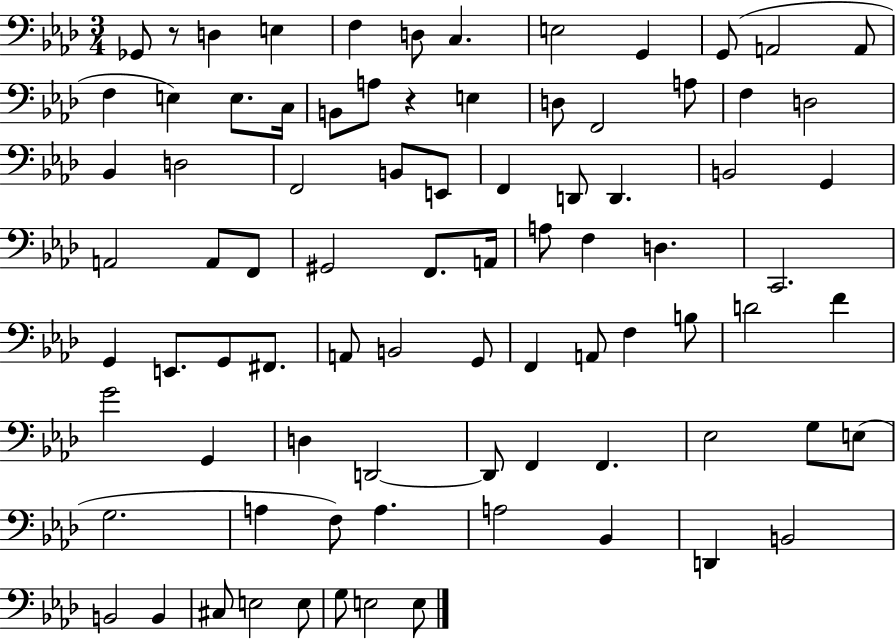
{
  \clef bass
  \numericTimeSignature
  \time 3/4
  \key aes \major
  ges,8 r8 d4 e4 | f4 d8 c4. | e2 g,4 | g,8( a,2 a,8 | \break f4 e4) e8. c16 | b,8 a8 r4 e4 | d8 f,2 a8 | f4 d2 | \break bes,4 d2 | f,2 b,8 e,8 | f,4 d,8 d,4. | b,2 g,4 | \break a,2 a,8 f,8 | gis,2 f,8. a,16 | a8 f4 d4. | c,2. | \break g,4 e,8. g,8 fis,8. | a,8 b,2 g,8 | f,4 a,8 f4 b8 | d'2 f'4 | \break g'2 g,4 | d4 d,2~ | d,8 f,4 f,4. | ees2 g8 e8( | \break g2. | a4 f8) a4. | a2 bes,4 | d,4 b,2 | \break b,2 b,4 | cis8 e2 e8 | g8 e2 e8 | \bar "|."
}